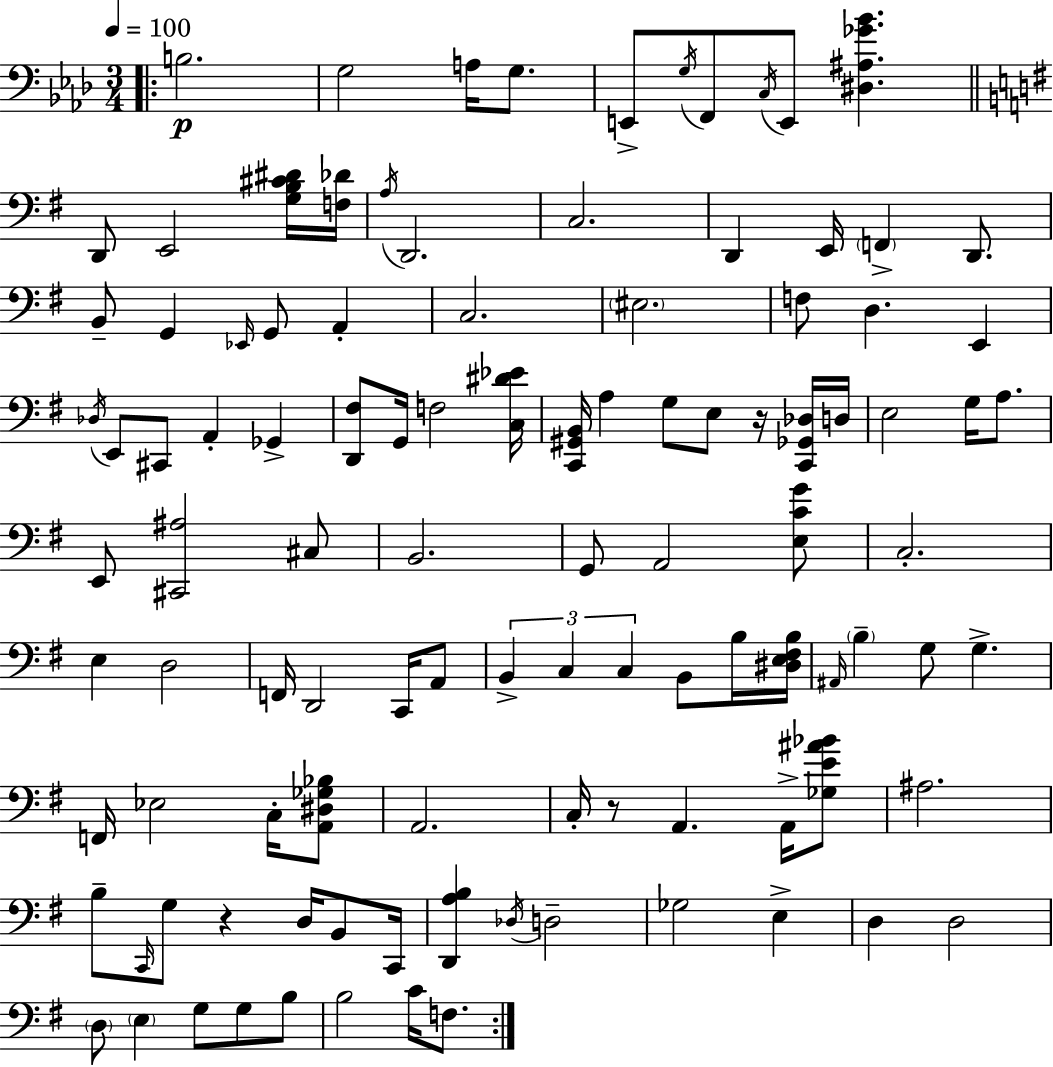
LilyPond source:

{
  \clef bass
  \numericTimeSignature
  \time 3/4
  \key f \minor
  \tempo 4 = 100
  \repeat volta 2 { \bar ".|:" b2.\p | g2 a16 g8. | e,8-> \acciaccatura { g16 } f,8 \acciaccatura { c16 } e,8 <dis ais ges' bes'>4. | \bar "||" \break \key e \minor d,8 e,2 <g b cis' dis'>16 <f des'>16 | \acciaccatura { a16 } d,2. | c2. | d,4 e,16 \parenthesize f,4-> d,8. | \break b,8-- g,4 \grace { ees,16 } g,8 a,4-. | c2. | \parenthesize eis2. | f8 d4. e,4 | \break \acciaccatura { des16 } e,8 cis,8 a,4-. ges,4-> | <d, fis>8 g,16 f2 <c dis' ees'>16 | <c, gis, b,>16 a4 g8 e8 r16 <c, ges, des>16 d16 | e2 g16 a8. | \break e,8 <cis, ais>2 cis8 | b,2. | g,8 a,2 <e c' g'>8 | c2.-. | \break e4 d2 | f,16 d,2 c,16 a,8 | \tuplet 3/2 { b,4-> c4 c4 } b,8 b16 <dis e fis b>16 | \grace { ais,16 } \parenthesize b4-- g8 g4.-> | \break f,16 ees2 c16-. <a, dis ges bes>8 | a,2. | c16-. r8 a,4. a,16-> <ges e' ais' bes'>8 | ais2. | \break b8-- \grace { c,16 } g8 r4 d16 b,8 c,16 | <d, a b>4 \acciaccatura { des16 } d2-- | ges2 e4-> | d4 d2 | \break \parenthesize d8 \parenthesize e4 g8 g8 b8 | b2 c'16 f8. | }
}